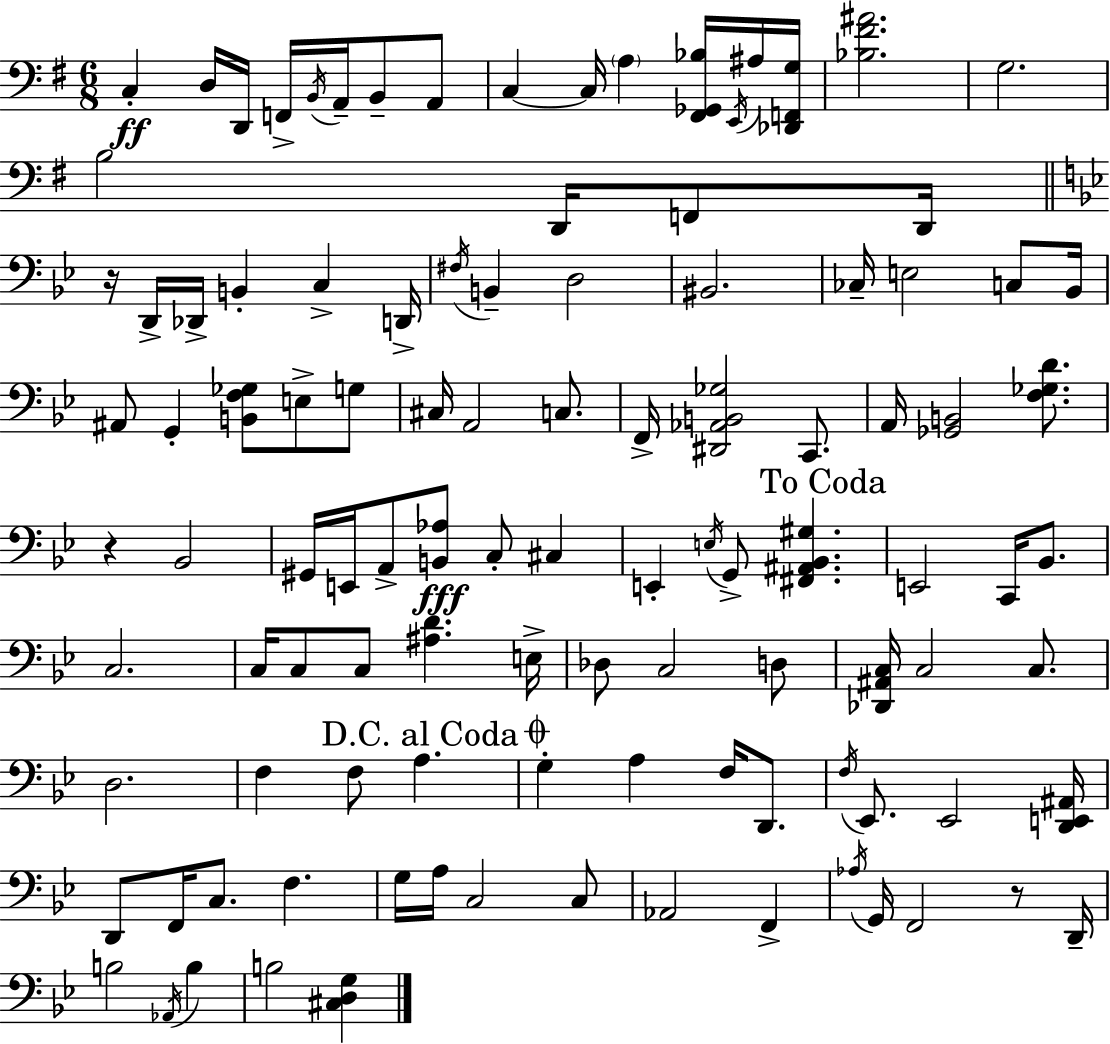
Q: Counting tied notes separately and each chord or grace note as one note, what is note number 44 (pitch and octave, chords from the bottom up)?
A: [D#2,Ab2,B2,Gb3]